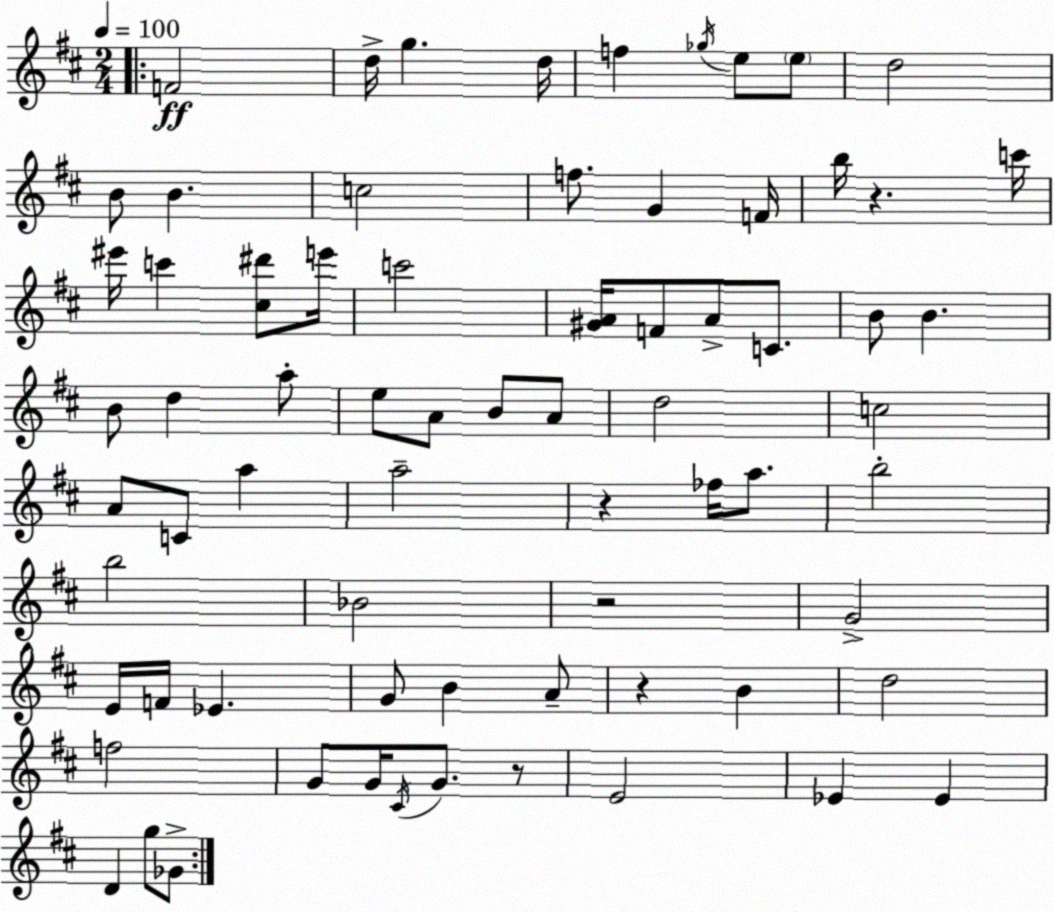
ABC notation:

X:1
T:
M:2/4
L:1/8
Q:1/4=100
K:D
|: !ff!=F4 | !accent!d/2 g3 d/2 | =f2 {/_g/2} e e | d4 |
B B3 | =c4 | =f3/2 G2 =F/2 | b/2 z3 =c'/2 |
^e'/2 =c'2 [^c^d'] =e'/2 | =c'4 | [^GA]/2 =F !accent!A =C3/2 | B B3 |
B d2 .a | e A B A | d4 | =c4 |
A =C a2 | !tenuto!a4 | z2 _f/2 a3/2 | .b4 |
b4 | _B4 | z4 | !accent!G4 |
E/2 =F/2 _E3 | G B2 !tenuto!A | z2 B2 | d4 |
=f4 | G G/2 {/C/2} G3/2 z | E4 | _E2 _E2 |
D2 g !accent!_G :|